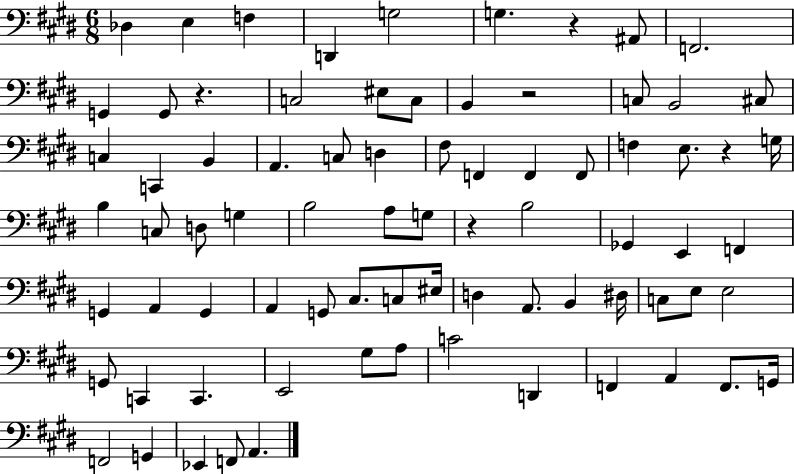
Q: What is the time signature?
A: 6/8